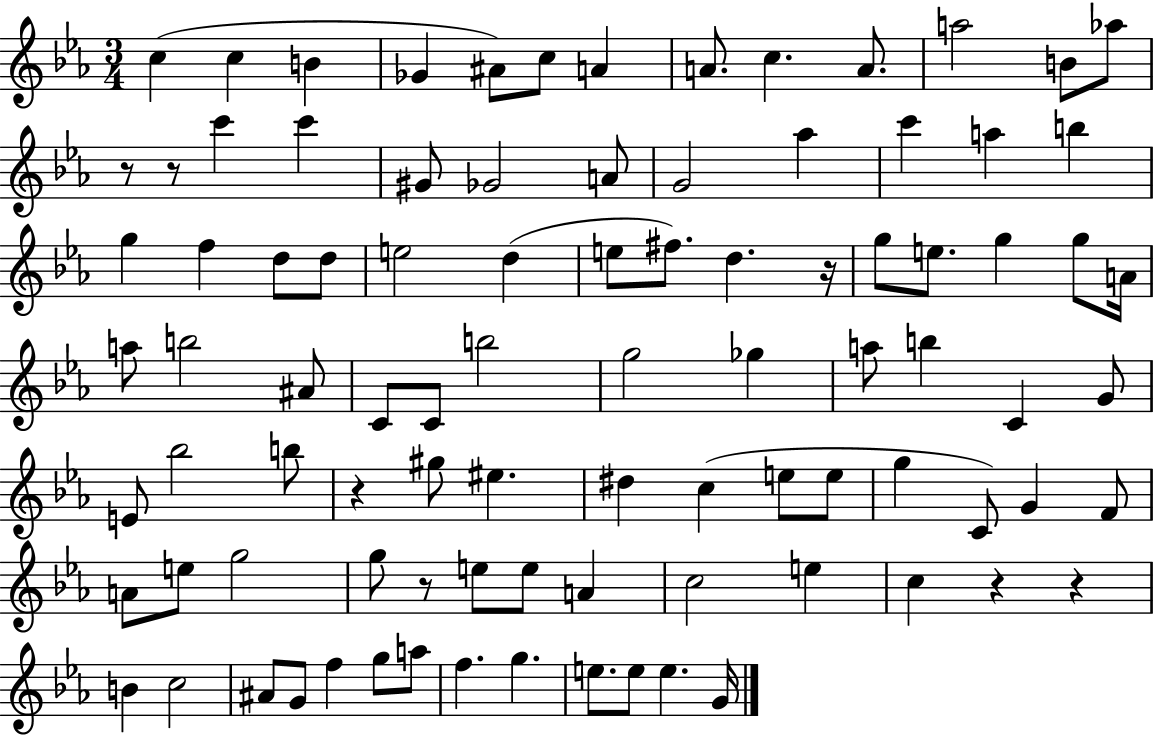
C5/q C5/q B4/q Gb4/q A#4/e C5/e A4/q A4/e. C5/q. A4/e. A5/h B4/e Ab5/e R/e R/e C6/q C6/q G#4/e Gb4/h A4/e G4/h Ab5/q C6/q A5/q B5/q G5/q F5/q D5/e D5/e E5/h D5/q E5/e F#5/e. D5/q. R/s G5/e E5/e. G5/q G5/e A4/s A5/e B5/h A#4/e C4/e C4/e B5/h G5/h Gb5/q A5/e B5/q C4/q G4/e E4/e Bb5/h B5/e R/q G#5/e E#5/q. D#5/q C5/q E5/e E5/e G5/q C4/e G4/q F4/e A4/e E5/e G5/h G5/e R/e E5/e E5/e A4/q C5/h E5/q C5/q R/q R/q B4/q C5/h A#4/e G4/e F5/q G5/e A5/e F5/q. G5/q. E5/e. E5/e E5/q. G4/s